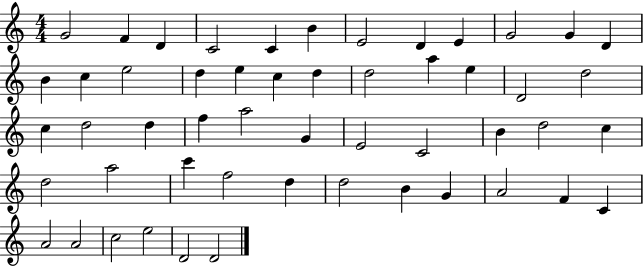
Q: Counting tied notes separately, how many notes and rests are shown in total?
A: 52